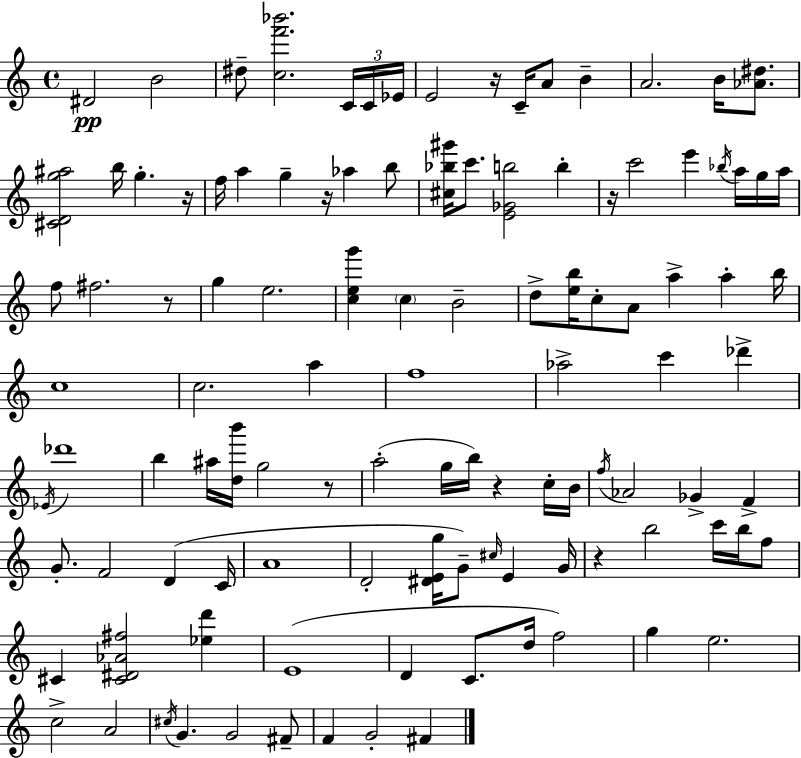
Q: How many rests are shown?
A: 8